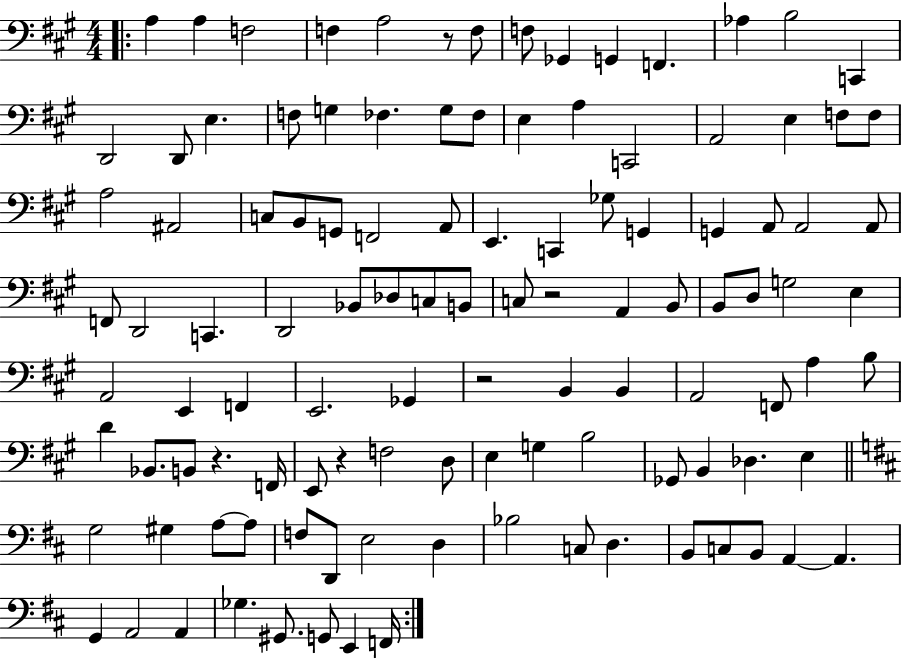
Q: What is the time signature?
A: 4/4